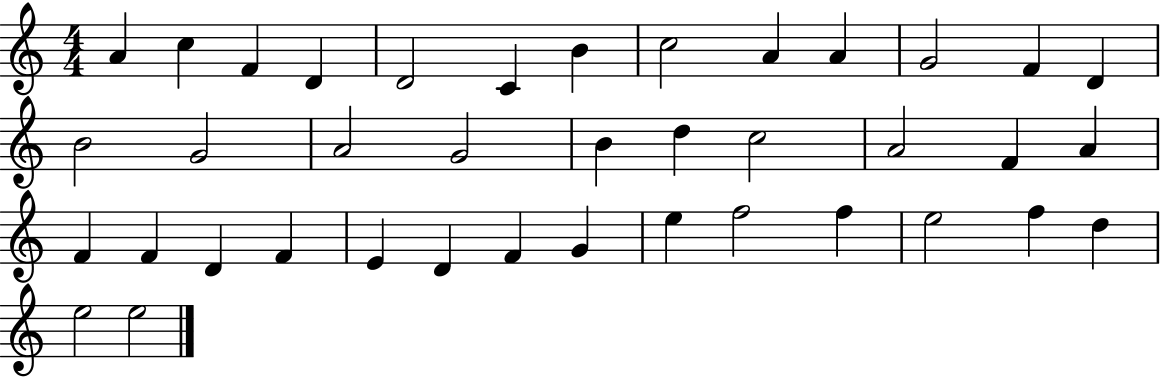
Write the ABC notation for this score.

X:1
T:
M:4/4
L:1/8
K:C
A2 c2 F2 D2 | D4 C2 B2 | c4 A2 A2 | G4 F2 D2 |
B4 G4 | A4 G4 | B2 d2 c4 | A4 F2 A2 |
F2 F2 D2 F2 | E2 D2 F2 G2 | e2 f4 f2 | e4 f2 d2 |
e4 e4 |]